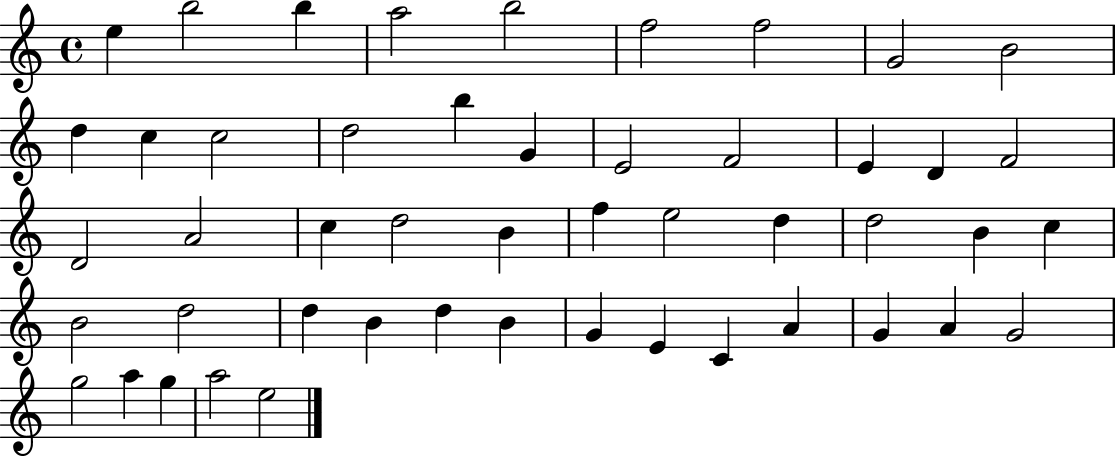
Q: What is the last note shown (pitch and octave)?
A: E5